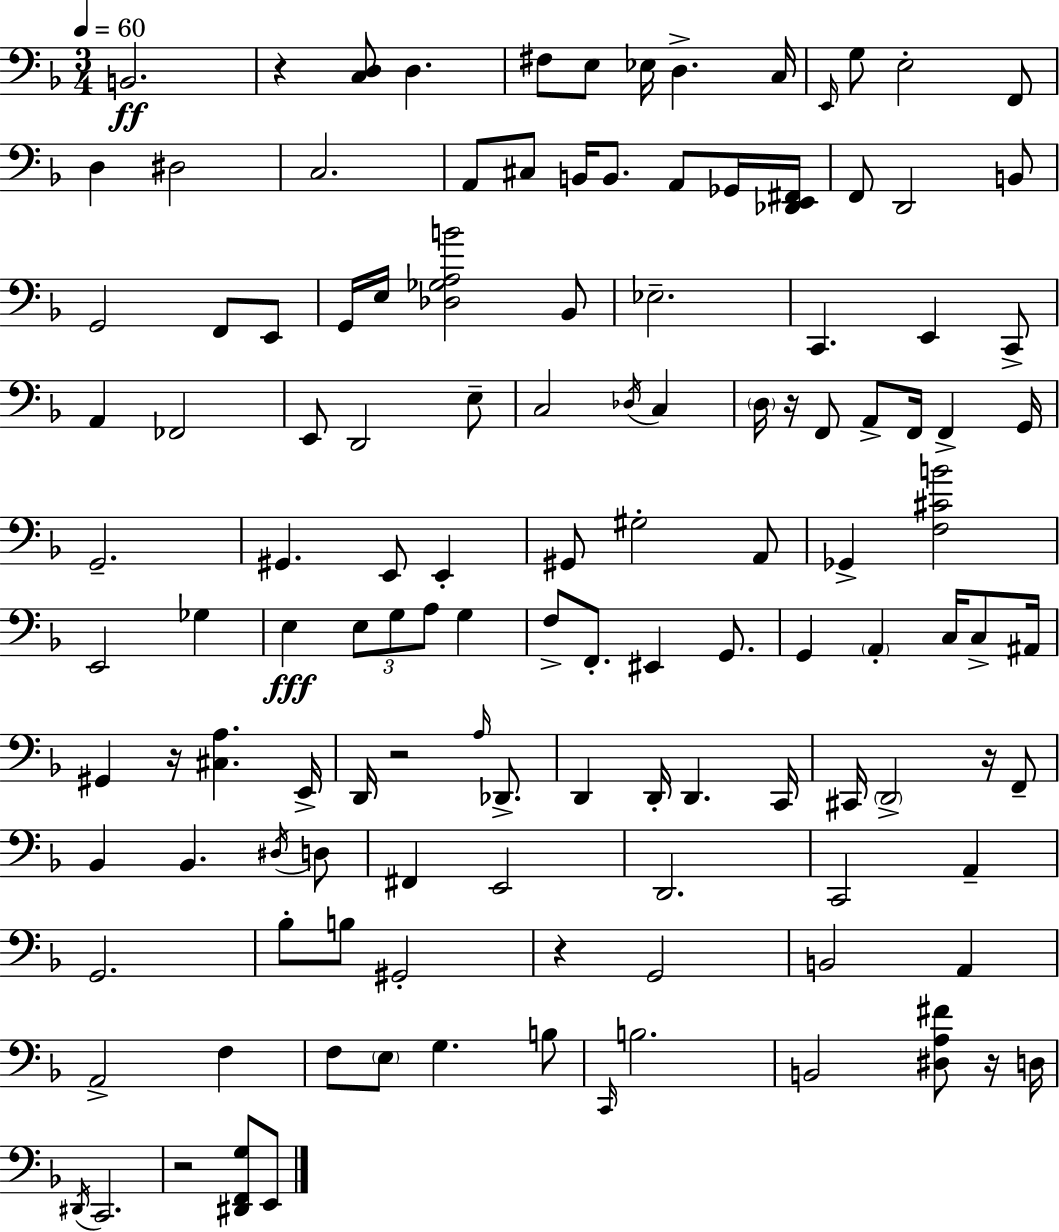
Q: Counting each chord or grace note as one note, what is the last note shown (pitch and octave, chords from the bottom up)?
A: E2